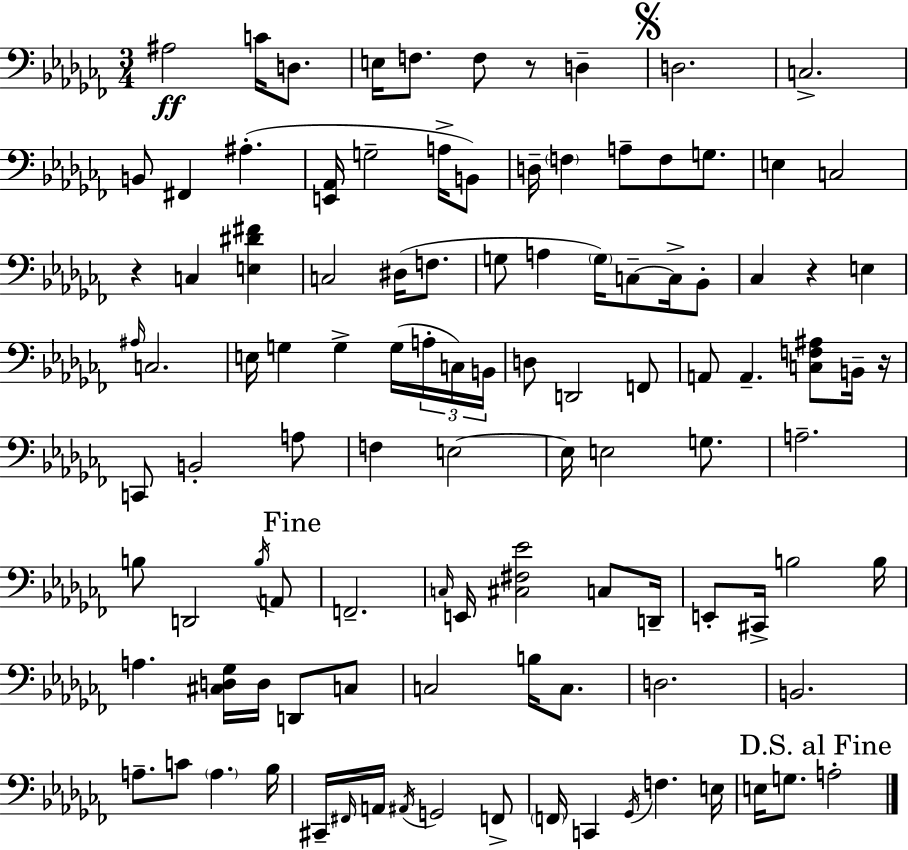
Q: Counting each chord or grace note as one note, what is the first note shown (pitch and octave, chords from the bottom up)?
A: A#3